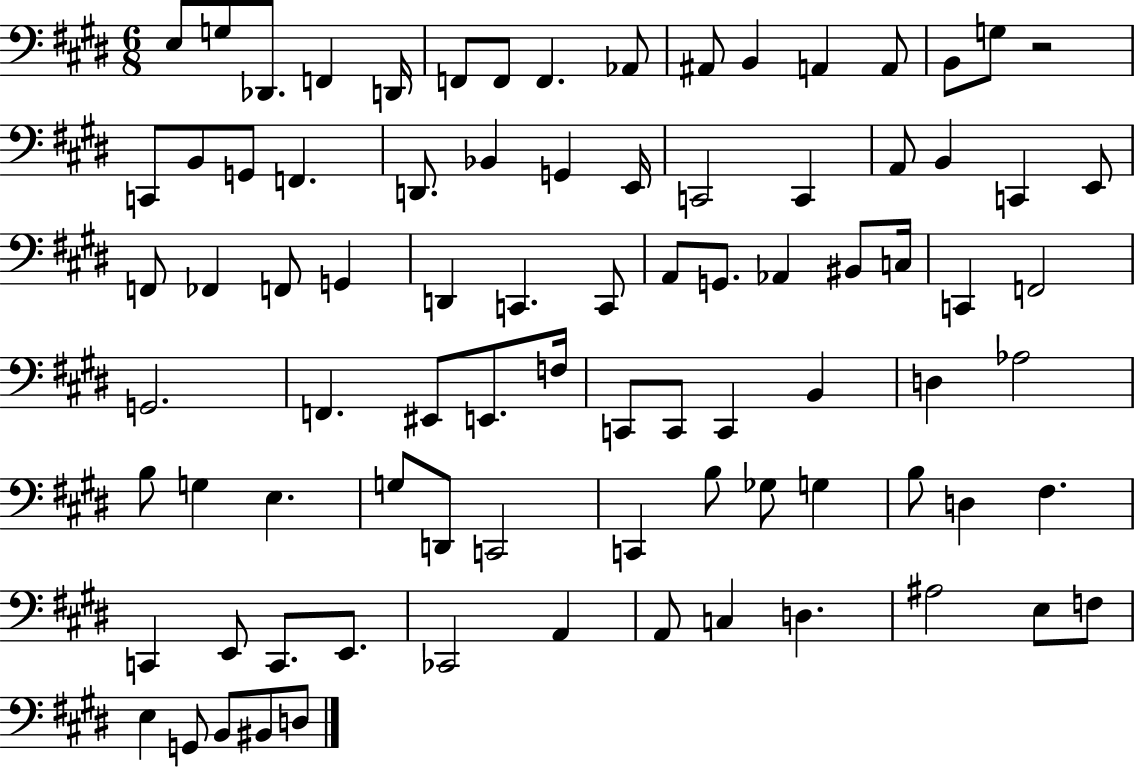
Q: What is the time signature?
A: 6/8